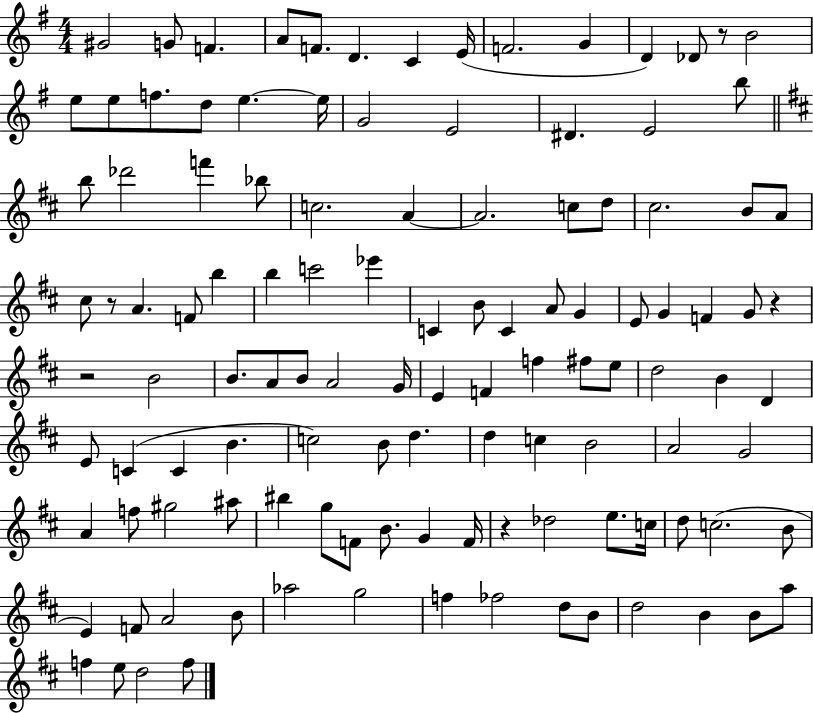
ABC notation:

X:1
T:
M:4/4
L:1/8
K:G
^G4 =G =F3 | A =F3/2 D3 C2 (E/2 | =F6 G2 | D2) _D z B4 |
e e =f3/2 d e3- e/2 | G4 E4 | ^D3 E4 b ||
K:D
b _d'4 =f'2 _b | =c6 A2- | A6 =c d | c6 B A |
c z A3 =F b2 | b2 =c'4 _e'2 | =C2 B =C2 A G2 | E G2 =F2 G z2 |
z4 B4 | B3/2 A B A4 G/2 | E2 =F2 =f2 ^f e | d4 B2 D2 |
E (=C2 =C2 B3 | =c4) B d3 | d2 =c2 B4 | A4 G4 |
A2 =f ^g4 ^a | ^b2 g =F =B3/2 G2 =F/2 | z2 _d4 e3/2 =c/2 | d (=c6 B |
E2) =F A4 B | _a4 g4 | =f2 _f4 d B | d4 B2 B a |
=f2 e d4 =f |]